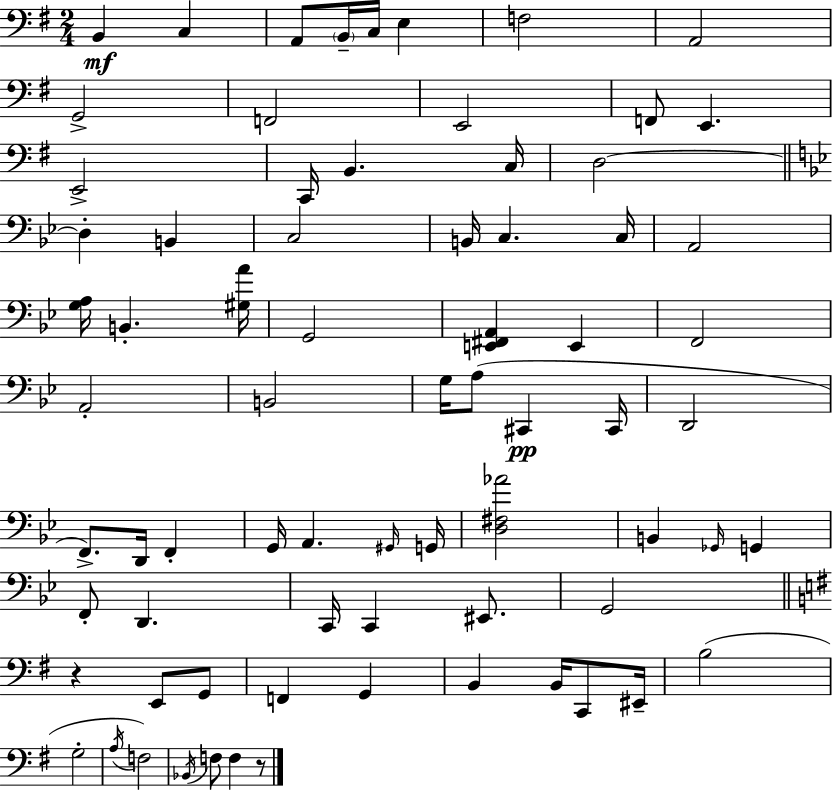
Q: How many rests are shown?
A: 2